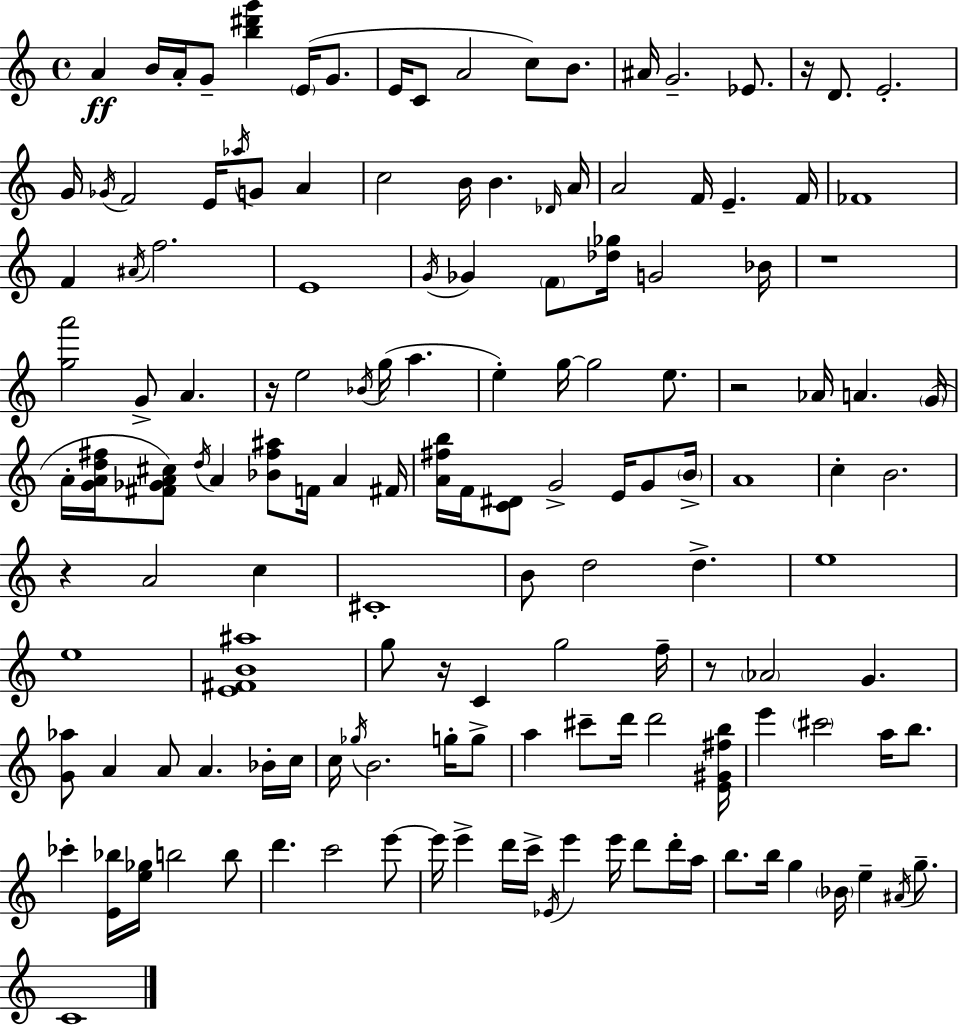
{
  \clef treble
  \time 4/4
  \defaultTimeSignature
  \key a \minor
  a'4\ff b'16 a'16-. g'8-- <b'' dis''' g'''>4 \parenthesize e'16( g'8. | e'16 c'8 a'2 c''8) b'8. | ais'16 g'2.-- ees'8. | r16 d'8. e'2.-. | \break g'16 \acciaccatura { ges'16 } f'2 e'16 \acciaccatura { aes''16 } g'8 a'4 | c''2 b'16 b'4. \grace { des'16 } a'16 | a'2 f'16 e'4.-- f'16 | fes'1 | \break f'4 \acciaccatura { ais'16 } f''2. | e'1 | \acciaccatura { g'16 } ges'4 \parenthesize f'8 <des'' ges''>16 g'2 bes'16 | r1 | \break <g'' a'''>2 g'8-> a'4. | r16 e''2 \acciaccatura { bes'16 }( g''16 a''4. | e''4-.) g''16~ g''2 e''8. | r2 aes'16 a'4. \parenthesize g'16( | \break a'16-. <g' a' d'' fis''>16 <fis' ges' a' cis''>8) \acciaccatura { d''16 } a'4 <bes' fis'' ais''>8 f'16 a'4 fis'16 | <a' fis'' b''>16 f'16 <c' dis'>8 g'2-> e'16 g'8 \parenthesize b'16-> | a'1 | c''4-. b'2. | \break r4 a'2 c''4 | cis'1-. | b'8 d''2 d''4.-> | e''1 | \break e''1 | <e' fis' b' ais''>1 | g''8 r16 c'4 g''2 f''16-- | r8 \parenthesize aes'2 g'4. | \break <g' aes''>8 a'4 a'8 a'4. bes'16-. c''16 | c''16 \acciaccatura { ges''16 } b'2. g''16-. g''8-> | a''4 cis'''8-- d'''16 d'''2 <e' gis' fis'' b''>16 | e'''4 \parenthesize cis'''2 a''16 b''8. | \break ces'''4-. <e' bes''>16 <e'' ges''>16 b''2 b''8 | d'''4. c'''2 e'''8~ | e'''16 e'''4-> d'''16 c'''16-> \acciaccatura { ees'16 } e'''4 e'''16 d'''8 d'''16-. a''16 | b''8. b''16 g''4 \parenthesize bes'16 e''4-- \acciaccatura { ais'16 } g''8.-- | \break c'1 | \bar "|."
}